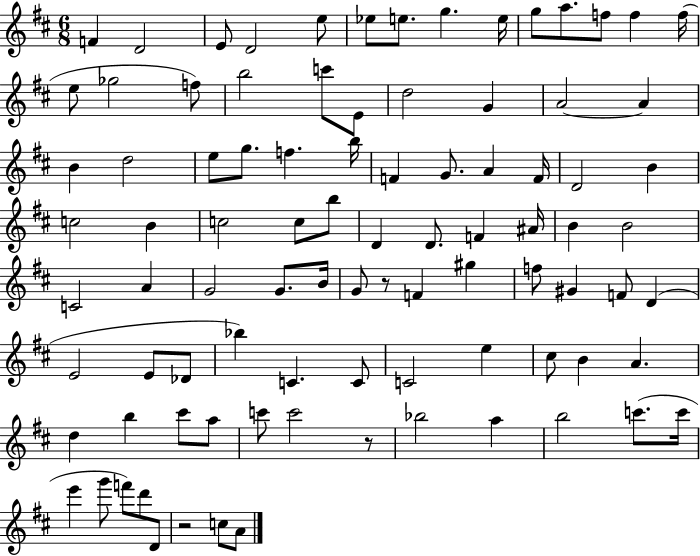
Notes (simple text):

F4/q D4/h E4/e D4/h E5/e Eb5/e E5/e. G5/q. E5/s G5/e A5/e. F5/e F5/q F5/s E5/e Gb5/h F5/e B5/h C6/e E4/e D5/h G4/q A4/h A4/q B4/q D5/h E5/e G5/e. F5/q. B5/s F4/q G4/e. A4/q F4/s D4/h B4/q C5/h B4/q C5/h C5/e B5/e D4/q D4/e. F4/q A#4/s B4/q B4/h C4/h A4/q G4/h G4/e. B4/s G4/e R/e F4/q G#5/q F5/e G#4/q F4/e D4/q E4/h E4/e Db4/e Bb5/q C4/q. C4/e C4/h E5/q C#5/e B4/q A4/q. D5/q B5/q C#6/e A5/e C6/e C6/h R/e Bb5/h A5/q B5/h C6/e. C6/s E6/q G6/e F6/e D6/e D4/e R/h C5/e A4/e